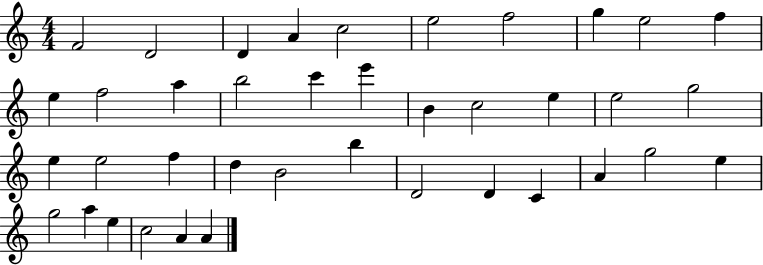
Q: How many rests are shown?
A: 0